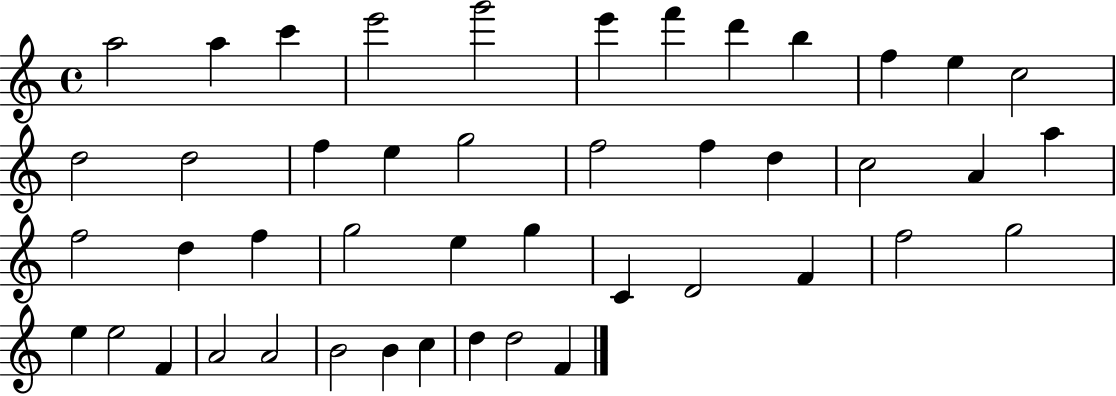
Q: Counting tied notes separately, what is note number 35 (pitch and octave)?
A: E5